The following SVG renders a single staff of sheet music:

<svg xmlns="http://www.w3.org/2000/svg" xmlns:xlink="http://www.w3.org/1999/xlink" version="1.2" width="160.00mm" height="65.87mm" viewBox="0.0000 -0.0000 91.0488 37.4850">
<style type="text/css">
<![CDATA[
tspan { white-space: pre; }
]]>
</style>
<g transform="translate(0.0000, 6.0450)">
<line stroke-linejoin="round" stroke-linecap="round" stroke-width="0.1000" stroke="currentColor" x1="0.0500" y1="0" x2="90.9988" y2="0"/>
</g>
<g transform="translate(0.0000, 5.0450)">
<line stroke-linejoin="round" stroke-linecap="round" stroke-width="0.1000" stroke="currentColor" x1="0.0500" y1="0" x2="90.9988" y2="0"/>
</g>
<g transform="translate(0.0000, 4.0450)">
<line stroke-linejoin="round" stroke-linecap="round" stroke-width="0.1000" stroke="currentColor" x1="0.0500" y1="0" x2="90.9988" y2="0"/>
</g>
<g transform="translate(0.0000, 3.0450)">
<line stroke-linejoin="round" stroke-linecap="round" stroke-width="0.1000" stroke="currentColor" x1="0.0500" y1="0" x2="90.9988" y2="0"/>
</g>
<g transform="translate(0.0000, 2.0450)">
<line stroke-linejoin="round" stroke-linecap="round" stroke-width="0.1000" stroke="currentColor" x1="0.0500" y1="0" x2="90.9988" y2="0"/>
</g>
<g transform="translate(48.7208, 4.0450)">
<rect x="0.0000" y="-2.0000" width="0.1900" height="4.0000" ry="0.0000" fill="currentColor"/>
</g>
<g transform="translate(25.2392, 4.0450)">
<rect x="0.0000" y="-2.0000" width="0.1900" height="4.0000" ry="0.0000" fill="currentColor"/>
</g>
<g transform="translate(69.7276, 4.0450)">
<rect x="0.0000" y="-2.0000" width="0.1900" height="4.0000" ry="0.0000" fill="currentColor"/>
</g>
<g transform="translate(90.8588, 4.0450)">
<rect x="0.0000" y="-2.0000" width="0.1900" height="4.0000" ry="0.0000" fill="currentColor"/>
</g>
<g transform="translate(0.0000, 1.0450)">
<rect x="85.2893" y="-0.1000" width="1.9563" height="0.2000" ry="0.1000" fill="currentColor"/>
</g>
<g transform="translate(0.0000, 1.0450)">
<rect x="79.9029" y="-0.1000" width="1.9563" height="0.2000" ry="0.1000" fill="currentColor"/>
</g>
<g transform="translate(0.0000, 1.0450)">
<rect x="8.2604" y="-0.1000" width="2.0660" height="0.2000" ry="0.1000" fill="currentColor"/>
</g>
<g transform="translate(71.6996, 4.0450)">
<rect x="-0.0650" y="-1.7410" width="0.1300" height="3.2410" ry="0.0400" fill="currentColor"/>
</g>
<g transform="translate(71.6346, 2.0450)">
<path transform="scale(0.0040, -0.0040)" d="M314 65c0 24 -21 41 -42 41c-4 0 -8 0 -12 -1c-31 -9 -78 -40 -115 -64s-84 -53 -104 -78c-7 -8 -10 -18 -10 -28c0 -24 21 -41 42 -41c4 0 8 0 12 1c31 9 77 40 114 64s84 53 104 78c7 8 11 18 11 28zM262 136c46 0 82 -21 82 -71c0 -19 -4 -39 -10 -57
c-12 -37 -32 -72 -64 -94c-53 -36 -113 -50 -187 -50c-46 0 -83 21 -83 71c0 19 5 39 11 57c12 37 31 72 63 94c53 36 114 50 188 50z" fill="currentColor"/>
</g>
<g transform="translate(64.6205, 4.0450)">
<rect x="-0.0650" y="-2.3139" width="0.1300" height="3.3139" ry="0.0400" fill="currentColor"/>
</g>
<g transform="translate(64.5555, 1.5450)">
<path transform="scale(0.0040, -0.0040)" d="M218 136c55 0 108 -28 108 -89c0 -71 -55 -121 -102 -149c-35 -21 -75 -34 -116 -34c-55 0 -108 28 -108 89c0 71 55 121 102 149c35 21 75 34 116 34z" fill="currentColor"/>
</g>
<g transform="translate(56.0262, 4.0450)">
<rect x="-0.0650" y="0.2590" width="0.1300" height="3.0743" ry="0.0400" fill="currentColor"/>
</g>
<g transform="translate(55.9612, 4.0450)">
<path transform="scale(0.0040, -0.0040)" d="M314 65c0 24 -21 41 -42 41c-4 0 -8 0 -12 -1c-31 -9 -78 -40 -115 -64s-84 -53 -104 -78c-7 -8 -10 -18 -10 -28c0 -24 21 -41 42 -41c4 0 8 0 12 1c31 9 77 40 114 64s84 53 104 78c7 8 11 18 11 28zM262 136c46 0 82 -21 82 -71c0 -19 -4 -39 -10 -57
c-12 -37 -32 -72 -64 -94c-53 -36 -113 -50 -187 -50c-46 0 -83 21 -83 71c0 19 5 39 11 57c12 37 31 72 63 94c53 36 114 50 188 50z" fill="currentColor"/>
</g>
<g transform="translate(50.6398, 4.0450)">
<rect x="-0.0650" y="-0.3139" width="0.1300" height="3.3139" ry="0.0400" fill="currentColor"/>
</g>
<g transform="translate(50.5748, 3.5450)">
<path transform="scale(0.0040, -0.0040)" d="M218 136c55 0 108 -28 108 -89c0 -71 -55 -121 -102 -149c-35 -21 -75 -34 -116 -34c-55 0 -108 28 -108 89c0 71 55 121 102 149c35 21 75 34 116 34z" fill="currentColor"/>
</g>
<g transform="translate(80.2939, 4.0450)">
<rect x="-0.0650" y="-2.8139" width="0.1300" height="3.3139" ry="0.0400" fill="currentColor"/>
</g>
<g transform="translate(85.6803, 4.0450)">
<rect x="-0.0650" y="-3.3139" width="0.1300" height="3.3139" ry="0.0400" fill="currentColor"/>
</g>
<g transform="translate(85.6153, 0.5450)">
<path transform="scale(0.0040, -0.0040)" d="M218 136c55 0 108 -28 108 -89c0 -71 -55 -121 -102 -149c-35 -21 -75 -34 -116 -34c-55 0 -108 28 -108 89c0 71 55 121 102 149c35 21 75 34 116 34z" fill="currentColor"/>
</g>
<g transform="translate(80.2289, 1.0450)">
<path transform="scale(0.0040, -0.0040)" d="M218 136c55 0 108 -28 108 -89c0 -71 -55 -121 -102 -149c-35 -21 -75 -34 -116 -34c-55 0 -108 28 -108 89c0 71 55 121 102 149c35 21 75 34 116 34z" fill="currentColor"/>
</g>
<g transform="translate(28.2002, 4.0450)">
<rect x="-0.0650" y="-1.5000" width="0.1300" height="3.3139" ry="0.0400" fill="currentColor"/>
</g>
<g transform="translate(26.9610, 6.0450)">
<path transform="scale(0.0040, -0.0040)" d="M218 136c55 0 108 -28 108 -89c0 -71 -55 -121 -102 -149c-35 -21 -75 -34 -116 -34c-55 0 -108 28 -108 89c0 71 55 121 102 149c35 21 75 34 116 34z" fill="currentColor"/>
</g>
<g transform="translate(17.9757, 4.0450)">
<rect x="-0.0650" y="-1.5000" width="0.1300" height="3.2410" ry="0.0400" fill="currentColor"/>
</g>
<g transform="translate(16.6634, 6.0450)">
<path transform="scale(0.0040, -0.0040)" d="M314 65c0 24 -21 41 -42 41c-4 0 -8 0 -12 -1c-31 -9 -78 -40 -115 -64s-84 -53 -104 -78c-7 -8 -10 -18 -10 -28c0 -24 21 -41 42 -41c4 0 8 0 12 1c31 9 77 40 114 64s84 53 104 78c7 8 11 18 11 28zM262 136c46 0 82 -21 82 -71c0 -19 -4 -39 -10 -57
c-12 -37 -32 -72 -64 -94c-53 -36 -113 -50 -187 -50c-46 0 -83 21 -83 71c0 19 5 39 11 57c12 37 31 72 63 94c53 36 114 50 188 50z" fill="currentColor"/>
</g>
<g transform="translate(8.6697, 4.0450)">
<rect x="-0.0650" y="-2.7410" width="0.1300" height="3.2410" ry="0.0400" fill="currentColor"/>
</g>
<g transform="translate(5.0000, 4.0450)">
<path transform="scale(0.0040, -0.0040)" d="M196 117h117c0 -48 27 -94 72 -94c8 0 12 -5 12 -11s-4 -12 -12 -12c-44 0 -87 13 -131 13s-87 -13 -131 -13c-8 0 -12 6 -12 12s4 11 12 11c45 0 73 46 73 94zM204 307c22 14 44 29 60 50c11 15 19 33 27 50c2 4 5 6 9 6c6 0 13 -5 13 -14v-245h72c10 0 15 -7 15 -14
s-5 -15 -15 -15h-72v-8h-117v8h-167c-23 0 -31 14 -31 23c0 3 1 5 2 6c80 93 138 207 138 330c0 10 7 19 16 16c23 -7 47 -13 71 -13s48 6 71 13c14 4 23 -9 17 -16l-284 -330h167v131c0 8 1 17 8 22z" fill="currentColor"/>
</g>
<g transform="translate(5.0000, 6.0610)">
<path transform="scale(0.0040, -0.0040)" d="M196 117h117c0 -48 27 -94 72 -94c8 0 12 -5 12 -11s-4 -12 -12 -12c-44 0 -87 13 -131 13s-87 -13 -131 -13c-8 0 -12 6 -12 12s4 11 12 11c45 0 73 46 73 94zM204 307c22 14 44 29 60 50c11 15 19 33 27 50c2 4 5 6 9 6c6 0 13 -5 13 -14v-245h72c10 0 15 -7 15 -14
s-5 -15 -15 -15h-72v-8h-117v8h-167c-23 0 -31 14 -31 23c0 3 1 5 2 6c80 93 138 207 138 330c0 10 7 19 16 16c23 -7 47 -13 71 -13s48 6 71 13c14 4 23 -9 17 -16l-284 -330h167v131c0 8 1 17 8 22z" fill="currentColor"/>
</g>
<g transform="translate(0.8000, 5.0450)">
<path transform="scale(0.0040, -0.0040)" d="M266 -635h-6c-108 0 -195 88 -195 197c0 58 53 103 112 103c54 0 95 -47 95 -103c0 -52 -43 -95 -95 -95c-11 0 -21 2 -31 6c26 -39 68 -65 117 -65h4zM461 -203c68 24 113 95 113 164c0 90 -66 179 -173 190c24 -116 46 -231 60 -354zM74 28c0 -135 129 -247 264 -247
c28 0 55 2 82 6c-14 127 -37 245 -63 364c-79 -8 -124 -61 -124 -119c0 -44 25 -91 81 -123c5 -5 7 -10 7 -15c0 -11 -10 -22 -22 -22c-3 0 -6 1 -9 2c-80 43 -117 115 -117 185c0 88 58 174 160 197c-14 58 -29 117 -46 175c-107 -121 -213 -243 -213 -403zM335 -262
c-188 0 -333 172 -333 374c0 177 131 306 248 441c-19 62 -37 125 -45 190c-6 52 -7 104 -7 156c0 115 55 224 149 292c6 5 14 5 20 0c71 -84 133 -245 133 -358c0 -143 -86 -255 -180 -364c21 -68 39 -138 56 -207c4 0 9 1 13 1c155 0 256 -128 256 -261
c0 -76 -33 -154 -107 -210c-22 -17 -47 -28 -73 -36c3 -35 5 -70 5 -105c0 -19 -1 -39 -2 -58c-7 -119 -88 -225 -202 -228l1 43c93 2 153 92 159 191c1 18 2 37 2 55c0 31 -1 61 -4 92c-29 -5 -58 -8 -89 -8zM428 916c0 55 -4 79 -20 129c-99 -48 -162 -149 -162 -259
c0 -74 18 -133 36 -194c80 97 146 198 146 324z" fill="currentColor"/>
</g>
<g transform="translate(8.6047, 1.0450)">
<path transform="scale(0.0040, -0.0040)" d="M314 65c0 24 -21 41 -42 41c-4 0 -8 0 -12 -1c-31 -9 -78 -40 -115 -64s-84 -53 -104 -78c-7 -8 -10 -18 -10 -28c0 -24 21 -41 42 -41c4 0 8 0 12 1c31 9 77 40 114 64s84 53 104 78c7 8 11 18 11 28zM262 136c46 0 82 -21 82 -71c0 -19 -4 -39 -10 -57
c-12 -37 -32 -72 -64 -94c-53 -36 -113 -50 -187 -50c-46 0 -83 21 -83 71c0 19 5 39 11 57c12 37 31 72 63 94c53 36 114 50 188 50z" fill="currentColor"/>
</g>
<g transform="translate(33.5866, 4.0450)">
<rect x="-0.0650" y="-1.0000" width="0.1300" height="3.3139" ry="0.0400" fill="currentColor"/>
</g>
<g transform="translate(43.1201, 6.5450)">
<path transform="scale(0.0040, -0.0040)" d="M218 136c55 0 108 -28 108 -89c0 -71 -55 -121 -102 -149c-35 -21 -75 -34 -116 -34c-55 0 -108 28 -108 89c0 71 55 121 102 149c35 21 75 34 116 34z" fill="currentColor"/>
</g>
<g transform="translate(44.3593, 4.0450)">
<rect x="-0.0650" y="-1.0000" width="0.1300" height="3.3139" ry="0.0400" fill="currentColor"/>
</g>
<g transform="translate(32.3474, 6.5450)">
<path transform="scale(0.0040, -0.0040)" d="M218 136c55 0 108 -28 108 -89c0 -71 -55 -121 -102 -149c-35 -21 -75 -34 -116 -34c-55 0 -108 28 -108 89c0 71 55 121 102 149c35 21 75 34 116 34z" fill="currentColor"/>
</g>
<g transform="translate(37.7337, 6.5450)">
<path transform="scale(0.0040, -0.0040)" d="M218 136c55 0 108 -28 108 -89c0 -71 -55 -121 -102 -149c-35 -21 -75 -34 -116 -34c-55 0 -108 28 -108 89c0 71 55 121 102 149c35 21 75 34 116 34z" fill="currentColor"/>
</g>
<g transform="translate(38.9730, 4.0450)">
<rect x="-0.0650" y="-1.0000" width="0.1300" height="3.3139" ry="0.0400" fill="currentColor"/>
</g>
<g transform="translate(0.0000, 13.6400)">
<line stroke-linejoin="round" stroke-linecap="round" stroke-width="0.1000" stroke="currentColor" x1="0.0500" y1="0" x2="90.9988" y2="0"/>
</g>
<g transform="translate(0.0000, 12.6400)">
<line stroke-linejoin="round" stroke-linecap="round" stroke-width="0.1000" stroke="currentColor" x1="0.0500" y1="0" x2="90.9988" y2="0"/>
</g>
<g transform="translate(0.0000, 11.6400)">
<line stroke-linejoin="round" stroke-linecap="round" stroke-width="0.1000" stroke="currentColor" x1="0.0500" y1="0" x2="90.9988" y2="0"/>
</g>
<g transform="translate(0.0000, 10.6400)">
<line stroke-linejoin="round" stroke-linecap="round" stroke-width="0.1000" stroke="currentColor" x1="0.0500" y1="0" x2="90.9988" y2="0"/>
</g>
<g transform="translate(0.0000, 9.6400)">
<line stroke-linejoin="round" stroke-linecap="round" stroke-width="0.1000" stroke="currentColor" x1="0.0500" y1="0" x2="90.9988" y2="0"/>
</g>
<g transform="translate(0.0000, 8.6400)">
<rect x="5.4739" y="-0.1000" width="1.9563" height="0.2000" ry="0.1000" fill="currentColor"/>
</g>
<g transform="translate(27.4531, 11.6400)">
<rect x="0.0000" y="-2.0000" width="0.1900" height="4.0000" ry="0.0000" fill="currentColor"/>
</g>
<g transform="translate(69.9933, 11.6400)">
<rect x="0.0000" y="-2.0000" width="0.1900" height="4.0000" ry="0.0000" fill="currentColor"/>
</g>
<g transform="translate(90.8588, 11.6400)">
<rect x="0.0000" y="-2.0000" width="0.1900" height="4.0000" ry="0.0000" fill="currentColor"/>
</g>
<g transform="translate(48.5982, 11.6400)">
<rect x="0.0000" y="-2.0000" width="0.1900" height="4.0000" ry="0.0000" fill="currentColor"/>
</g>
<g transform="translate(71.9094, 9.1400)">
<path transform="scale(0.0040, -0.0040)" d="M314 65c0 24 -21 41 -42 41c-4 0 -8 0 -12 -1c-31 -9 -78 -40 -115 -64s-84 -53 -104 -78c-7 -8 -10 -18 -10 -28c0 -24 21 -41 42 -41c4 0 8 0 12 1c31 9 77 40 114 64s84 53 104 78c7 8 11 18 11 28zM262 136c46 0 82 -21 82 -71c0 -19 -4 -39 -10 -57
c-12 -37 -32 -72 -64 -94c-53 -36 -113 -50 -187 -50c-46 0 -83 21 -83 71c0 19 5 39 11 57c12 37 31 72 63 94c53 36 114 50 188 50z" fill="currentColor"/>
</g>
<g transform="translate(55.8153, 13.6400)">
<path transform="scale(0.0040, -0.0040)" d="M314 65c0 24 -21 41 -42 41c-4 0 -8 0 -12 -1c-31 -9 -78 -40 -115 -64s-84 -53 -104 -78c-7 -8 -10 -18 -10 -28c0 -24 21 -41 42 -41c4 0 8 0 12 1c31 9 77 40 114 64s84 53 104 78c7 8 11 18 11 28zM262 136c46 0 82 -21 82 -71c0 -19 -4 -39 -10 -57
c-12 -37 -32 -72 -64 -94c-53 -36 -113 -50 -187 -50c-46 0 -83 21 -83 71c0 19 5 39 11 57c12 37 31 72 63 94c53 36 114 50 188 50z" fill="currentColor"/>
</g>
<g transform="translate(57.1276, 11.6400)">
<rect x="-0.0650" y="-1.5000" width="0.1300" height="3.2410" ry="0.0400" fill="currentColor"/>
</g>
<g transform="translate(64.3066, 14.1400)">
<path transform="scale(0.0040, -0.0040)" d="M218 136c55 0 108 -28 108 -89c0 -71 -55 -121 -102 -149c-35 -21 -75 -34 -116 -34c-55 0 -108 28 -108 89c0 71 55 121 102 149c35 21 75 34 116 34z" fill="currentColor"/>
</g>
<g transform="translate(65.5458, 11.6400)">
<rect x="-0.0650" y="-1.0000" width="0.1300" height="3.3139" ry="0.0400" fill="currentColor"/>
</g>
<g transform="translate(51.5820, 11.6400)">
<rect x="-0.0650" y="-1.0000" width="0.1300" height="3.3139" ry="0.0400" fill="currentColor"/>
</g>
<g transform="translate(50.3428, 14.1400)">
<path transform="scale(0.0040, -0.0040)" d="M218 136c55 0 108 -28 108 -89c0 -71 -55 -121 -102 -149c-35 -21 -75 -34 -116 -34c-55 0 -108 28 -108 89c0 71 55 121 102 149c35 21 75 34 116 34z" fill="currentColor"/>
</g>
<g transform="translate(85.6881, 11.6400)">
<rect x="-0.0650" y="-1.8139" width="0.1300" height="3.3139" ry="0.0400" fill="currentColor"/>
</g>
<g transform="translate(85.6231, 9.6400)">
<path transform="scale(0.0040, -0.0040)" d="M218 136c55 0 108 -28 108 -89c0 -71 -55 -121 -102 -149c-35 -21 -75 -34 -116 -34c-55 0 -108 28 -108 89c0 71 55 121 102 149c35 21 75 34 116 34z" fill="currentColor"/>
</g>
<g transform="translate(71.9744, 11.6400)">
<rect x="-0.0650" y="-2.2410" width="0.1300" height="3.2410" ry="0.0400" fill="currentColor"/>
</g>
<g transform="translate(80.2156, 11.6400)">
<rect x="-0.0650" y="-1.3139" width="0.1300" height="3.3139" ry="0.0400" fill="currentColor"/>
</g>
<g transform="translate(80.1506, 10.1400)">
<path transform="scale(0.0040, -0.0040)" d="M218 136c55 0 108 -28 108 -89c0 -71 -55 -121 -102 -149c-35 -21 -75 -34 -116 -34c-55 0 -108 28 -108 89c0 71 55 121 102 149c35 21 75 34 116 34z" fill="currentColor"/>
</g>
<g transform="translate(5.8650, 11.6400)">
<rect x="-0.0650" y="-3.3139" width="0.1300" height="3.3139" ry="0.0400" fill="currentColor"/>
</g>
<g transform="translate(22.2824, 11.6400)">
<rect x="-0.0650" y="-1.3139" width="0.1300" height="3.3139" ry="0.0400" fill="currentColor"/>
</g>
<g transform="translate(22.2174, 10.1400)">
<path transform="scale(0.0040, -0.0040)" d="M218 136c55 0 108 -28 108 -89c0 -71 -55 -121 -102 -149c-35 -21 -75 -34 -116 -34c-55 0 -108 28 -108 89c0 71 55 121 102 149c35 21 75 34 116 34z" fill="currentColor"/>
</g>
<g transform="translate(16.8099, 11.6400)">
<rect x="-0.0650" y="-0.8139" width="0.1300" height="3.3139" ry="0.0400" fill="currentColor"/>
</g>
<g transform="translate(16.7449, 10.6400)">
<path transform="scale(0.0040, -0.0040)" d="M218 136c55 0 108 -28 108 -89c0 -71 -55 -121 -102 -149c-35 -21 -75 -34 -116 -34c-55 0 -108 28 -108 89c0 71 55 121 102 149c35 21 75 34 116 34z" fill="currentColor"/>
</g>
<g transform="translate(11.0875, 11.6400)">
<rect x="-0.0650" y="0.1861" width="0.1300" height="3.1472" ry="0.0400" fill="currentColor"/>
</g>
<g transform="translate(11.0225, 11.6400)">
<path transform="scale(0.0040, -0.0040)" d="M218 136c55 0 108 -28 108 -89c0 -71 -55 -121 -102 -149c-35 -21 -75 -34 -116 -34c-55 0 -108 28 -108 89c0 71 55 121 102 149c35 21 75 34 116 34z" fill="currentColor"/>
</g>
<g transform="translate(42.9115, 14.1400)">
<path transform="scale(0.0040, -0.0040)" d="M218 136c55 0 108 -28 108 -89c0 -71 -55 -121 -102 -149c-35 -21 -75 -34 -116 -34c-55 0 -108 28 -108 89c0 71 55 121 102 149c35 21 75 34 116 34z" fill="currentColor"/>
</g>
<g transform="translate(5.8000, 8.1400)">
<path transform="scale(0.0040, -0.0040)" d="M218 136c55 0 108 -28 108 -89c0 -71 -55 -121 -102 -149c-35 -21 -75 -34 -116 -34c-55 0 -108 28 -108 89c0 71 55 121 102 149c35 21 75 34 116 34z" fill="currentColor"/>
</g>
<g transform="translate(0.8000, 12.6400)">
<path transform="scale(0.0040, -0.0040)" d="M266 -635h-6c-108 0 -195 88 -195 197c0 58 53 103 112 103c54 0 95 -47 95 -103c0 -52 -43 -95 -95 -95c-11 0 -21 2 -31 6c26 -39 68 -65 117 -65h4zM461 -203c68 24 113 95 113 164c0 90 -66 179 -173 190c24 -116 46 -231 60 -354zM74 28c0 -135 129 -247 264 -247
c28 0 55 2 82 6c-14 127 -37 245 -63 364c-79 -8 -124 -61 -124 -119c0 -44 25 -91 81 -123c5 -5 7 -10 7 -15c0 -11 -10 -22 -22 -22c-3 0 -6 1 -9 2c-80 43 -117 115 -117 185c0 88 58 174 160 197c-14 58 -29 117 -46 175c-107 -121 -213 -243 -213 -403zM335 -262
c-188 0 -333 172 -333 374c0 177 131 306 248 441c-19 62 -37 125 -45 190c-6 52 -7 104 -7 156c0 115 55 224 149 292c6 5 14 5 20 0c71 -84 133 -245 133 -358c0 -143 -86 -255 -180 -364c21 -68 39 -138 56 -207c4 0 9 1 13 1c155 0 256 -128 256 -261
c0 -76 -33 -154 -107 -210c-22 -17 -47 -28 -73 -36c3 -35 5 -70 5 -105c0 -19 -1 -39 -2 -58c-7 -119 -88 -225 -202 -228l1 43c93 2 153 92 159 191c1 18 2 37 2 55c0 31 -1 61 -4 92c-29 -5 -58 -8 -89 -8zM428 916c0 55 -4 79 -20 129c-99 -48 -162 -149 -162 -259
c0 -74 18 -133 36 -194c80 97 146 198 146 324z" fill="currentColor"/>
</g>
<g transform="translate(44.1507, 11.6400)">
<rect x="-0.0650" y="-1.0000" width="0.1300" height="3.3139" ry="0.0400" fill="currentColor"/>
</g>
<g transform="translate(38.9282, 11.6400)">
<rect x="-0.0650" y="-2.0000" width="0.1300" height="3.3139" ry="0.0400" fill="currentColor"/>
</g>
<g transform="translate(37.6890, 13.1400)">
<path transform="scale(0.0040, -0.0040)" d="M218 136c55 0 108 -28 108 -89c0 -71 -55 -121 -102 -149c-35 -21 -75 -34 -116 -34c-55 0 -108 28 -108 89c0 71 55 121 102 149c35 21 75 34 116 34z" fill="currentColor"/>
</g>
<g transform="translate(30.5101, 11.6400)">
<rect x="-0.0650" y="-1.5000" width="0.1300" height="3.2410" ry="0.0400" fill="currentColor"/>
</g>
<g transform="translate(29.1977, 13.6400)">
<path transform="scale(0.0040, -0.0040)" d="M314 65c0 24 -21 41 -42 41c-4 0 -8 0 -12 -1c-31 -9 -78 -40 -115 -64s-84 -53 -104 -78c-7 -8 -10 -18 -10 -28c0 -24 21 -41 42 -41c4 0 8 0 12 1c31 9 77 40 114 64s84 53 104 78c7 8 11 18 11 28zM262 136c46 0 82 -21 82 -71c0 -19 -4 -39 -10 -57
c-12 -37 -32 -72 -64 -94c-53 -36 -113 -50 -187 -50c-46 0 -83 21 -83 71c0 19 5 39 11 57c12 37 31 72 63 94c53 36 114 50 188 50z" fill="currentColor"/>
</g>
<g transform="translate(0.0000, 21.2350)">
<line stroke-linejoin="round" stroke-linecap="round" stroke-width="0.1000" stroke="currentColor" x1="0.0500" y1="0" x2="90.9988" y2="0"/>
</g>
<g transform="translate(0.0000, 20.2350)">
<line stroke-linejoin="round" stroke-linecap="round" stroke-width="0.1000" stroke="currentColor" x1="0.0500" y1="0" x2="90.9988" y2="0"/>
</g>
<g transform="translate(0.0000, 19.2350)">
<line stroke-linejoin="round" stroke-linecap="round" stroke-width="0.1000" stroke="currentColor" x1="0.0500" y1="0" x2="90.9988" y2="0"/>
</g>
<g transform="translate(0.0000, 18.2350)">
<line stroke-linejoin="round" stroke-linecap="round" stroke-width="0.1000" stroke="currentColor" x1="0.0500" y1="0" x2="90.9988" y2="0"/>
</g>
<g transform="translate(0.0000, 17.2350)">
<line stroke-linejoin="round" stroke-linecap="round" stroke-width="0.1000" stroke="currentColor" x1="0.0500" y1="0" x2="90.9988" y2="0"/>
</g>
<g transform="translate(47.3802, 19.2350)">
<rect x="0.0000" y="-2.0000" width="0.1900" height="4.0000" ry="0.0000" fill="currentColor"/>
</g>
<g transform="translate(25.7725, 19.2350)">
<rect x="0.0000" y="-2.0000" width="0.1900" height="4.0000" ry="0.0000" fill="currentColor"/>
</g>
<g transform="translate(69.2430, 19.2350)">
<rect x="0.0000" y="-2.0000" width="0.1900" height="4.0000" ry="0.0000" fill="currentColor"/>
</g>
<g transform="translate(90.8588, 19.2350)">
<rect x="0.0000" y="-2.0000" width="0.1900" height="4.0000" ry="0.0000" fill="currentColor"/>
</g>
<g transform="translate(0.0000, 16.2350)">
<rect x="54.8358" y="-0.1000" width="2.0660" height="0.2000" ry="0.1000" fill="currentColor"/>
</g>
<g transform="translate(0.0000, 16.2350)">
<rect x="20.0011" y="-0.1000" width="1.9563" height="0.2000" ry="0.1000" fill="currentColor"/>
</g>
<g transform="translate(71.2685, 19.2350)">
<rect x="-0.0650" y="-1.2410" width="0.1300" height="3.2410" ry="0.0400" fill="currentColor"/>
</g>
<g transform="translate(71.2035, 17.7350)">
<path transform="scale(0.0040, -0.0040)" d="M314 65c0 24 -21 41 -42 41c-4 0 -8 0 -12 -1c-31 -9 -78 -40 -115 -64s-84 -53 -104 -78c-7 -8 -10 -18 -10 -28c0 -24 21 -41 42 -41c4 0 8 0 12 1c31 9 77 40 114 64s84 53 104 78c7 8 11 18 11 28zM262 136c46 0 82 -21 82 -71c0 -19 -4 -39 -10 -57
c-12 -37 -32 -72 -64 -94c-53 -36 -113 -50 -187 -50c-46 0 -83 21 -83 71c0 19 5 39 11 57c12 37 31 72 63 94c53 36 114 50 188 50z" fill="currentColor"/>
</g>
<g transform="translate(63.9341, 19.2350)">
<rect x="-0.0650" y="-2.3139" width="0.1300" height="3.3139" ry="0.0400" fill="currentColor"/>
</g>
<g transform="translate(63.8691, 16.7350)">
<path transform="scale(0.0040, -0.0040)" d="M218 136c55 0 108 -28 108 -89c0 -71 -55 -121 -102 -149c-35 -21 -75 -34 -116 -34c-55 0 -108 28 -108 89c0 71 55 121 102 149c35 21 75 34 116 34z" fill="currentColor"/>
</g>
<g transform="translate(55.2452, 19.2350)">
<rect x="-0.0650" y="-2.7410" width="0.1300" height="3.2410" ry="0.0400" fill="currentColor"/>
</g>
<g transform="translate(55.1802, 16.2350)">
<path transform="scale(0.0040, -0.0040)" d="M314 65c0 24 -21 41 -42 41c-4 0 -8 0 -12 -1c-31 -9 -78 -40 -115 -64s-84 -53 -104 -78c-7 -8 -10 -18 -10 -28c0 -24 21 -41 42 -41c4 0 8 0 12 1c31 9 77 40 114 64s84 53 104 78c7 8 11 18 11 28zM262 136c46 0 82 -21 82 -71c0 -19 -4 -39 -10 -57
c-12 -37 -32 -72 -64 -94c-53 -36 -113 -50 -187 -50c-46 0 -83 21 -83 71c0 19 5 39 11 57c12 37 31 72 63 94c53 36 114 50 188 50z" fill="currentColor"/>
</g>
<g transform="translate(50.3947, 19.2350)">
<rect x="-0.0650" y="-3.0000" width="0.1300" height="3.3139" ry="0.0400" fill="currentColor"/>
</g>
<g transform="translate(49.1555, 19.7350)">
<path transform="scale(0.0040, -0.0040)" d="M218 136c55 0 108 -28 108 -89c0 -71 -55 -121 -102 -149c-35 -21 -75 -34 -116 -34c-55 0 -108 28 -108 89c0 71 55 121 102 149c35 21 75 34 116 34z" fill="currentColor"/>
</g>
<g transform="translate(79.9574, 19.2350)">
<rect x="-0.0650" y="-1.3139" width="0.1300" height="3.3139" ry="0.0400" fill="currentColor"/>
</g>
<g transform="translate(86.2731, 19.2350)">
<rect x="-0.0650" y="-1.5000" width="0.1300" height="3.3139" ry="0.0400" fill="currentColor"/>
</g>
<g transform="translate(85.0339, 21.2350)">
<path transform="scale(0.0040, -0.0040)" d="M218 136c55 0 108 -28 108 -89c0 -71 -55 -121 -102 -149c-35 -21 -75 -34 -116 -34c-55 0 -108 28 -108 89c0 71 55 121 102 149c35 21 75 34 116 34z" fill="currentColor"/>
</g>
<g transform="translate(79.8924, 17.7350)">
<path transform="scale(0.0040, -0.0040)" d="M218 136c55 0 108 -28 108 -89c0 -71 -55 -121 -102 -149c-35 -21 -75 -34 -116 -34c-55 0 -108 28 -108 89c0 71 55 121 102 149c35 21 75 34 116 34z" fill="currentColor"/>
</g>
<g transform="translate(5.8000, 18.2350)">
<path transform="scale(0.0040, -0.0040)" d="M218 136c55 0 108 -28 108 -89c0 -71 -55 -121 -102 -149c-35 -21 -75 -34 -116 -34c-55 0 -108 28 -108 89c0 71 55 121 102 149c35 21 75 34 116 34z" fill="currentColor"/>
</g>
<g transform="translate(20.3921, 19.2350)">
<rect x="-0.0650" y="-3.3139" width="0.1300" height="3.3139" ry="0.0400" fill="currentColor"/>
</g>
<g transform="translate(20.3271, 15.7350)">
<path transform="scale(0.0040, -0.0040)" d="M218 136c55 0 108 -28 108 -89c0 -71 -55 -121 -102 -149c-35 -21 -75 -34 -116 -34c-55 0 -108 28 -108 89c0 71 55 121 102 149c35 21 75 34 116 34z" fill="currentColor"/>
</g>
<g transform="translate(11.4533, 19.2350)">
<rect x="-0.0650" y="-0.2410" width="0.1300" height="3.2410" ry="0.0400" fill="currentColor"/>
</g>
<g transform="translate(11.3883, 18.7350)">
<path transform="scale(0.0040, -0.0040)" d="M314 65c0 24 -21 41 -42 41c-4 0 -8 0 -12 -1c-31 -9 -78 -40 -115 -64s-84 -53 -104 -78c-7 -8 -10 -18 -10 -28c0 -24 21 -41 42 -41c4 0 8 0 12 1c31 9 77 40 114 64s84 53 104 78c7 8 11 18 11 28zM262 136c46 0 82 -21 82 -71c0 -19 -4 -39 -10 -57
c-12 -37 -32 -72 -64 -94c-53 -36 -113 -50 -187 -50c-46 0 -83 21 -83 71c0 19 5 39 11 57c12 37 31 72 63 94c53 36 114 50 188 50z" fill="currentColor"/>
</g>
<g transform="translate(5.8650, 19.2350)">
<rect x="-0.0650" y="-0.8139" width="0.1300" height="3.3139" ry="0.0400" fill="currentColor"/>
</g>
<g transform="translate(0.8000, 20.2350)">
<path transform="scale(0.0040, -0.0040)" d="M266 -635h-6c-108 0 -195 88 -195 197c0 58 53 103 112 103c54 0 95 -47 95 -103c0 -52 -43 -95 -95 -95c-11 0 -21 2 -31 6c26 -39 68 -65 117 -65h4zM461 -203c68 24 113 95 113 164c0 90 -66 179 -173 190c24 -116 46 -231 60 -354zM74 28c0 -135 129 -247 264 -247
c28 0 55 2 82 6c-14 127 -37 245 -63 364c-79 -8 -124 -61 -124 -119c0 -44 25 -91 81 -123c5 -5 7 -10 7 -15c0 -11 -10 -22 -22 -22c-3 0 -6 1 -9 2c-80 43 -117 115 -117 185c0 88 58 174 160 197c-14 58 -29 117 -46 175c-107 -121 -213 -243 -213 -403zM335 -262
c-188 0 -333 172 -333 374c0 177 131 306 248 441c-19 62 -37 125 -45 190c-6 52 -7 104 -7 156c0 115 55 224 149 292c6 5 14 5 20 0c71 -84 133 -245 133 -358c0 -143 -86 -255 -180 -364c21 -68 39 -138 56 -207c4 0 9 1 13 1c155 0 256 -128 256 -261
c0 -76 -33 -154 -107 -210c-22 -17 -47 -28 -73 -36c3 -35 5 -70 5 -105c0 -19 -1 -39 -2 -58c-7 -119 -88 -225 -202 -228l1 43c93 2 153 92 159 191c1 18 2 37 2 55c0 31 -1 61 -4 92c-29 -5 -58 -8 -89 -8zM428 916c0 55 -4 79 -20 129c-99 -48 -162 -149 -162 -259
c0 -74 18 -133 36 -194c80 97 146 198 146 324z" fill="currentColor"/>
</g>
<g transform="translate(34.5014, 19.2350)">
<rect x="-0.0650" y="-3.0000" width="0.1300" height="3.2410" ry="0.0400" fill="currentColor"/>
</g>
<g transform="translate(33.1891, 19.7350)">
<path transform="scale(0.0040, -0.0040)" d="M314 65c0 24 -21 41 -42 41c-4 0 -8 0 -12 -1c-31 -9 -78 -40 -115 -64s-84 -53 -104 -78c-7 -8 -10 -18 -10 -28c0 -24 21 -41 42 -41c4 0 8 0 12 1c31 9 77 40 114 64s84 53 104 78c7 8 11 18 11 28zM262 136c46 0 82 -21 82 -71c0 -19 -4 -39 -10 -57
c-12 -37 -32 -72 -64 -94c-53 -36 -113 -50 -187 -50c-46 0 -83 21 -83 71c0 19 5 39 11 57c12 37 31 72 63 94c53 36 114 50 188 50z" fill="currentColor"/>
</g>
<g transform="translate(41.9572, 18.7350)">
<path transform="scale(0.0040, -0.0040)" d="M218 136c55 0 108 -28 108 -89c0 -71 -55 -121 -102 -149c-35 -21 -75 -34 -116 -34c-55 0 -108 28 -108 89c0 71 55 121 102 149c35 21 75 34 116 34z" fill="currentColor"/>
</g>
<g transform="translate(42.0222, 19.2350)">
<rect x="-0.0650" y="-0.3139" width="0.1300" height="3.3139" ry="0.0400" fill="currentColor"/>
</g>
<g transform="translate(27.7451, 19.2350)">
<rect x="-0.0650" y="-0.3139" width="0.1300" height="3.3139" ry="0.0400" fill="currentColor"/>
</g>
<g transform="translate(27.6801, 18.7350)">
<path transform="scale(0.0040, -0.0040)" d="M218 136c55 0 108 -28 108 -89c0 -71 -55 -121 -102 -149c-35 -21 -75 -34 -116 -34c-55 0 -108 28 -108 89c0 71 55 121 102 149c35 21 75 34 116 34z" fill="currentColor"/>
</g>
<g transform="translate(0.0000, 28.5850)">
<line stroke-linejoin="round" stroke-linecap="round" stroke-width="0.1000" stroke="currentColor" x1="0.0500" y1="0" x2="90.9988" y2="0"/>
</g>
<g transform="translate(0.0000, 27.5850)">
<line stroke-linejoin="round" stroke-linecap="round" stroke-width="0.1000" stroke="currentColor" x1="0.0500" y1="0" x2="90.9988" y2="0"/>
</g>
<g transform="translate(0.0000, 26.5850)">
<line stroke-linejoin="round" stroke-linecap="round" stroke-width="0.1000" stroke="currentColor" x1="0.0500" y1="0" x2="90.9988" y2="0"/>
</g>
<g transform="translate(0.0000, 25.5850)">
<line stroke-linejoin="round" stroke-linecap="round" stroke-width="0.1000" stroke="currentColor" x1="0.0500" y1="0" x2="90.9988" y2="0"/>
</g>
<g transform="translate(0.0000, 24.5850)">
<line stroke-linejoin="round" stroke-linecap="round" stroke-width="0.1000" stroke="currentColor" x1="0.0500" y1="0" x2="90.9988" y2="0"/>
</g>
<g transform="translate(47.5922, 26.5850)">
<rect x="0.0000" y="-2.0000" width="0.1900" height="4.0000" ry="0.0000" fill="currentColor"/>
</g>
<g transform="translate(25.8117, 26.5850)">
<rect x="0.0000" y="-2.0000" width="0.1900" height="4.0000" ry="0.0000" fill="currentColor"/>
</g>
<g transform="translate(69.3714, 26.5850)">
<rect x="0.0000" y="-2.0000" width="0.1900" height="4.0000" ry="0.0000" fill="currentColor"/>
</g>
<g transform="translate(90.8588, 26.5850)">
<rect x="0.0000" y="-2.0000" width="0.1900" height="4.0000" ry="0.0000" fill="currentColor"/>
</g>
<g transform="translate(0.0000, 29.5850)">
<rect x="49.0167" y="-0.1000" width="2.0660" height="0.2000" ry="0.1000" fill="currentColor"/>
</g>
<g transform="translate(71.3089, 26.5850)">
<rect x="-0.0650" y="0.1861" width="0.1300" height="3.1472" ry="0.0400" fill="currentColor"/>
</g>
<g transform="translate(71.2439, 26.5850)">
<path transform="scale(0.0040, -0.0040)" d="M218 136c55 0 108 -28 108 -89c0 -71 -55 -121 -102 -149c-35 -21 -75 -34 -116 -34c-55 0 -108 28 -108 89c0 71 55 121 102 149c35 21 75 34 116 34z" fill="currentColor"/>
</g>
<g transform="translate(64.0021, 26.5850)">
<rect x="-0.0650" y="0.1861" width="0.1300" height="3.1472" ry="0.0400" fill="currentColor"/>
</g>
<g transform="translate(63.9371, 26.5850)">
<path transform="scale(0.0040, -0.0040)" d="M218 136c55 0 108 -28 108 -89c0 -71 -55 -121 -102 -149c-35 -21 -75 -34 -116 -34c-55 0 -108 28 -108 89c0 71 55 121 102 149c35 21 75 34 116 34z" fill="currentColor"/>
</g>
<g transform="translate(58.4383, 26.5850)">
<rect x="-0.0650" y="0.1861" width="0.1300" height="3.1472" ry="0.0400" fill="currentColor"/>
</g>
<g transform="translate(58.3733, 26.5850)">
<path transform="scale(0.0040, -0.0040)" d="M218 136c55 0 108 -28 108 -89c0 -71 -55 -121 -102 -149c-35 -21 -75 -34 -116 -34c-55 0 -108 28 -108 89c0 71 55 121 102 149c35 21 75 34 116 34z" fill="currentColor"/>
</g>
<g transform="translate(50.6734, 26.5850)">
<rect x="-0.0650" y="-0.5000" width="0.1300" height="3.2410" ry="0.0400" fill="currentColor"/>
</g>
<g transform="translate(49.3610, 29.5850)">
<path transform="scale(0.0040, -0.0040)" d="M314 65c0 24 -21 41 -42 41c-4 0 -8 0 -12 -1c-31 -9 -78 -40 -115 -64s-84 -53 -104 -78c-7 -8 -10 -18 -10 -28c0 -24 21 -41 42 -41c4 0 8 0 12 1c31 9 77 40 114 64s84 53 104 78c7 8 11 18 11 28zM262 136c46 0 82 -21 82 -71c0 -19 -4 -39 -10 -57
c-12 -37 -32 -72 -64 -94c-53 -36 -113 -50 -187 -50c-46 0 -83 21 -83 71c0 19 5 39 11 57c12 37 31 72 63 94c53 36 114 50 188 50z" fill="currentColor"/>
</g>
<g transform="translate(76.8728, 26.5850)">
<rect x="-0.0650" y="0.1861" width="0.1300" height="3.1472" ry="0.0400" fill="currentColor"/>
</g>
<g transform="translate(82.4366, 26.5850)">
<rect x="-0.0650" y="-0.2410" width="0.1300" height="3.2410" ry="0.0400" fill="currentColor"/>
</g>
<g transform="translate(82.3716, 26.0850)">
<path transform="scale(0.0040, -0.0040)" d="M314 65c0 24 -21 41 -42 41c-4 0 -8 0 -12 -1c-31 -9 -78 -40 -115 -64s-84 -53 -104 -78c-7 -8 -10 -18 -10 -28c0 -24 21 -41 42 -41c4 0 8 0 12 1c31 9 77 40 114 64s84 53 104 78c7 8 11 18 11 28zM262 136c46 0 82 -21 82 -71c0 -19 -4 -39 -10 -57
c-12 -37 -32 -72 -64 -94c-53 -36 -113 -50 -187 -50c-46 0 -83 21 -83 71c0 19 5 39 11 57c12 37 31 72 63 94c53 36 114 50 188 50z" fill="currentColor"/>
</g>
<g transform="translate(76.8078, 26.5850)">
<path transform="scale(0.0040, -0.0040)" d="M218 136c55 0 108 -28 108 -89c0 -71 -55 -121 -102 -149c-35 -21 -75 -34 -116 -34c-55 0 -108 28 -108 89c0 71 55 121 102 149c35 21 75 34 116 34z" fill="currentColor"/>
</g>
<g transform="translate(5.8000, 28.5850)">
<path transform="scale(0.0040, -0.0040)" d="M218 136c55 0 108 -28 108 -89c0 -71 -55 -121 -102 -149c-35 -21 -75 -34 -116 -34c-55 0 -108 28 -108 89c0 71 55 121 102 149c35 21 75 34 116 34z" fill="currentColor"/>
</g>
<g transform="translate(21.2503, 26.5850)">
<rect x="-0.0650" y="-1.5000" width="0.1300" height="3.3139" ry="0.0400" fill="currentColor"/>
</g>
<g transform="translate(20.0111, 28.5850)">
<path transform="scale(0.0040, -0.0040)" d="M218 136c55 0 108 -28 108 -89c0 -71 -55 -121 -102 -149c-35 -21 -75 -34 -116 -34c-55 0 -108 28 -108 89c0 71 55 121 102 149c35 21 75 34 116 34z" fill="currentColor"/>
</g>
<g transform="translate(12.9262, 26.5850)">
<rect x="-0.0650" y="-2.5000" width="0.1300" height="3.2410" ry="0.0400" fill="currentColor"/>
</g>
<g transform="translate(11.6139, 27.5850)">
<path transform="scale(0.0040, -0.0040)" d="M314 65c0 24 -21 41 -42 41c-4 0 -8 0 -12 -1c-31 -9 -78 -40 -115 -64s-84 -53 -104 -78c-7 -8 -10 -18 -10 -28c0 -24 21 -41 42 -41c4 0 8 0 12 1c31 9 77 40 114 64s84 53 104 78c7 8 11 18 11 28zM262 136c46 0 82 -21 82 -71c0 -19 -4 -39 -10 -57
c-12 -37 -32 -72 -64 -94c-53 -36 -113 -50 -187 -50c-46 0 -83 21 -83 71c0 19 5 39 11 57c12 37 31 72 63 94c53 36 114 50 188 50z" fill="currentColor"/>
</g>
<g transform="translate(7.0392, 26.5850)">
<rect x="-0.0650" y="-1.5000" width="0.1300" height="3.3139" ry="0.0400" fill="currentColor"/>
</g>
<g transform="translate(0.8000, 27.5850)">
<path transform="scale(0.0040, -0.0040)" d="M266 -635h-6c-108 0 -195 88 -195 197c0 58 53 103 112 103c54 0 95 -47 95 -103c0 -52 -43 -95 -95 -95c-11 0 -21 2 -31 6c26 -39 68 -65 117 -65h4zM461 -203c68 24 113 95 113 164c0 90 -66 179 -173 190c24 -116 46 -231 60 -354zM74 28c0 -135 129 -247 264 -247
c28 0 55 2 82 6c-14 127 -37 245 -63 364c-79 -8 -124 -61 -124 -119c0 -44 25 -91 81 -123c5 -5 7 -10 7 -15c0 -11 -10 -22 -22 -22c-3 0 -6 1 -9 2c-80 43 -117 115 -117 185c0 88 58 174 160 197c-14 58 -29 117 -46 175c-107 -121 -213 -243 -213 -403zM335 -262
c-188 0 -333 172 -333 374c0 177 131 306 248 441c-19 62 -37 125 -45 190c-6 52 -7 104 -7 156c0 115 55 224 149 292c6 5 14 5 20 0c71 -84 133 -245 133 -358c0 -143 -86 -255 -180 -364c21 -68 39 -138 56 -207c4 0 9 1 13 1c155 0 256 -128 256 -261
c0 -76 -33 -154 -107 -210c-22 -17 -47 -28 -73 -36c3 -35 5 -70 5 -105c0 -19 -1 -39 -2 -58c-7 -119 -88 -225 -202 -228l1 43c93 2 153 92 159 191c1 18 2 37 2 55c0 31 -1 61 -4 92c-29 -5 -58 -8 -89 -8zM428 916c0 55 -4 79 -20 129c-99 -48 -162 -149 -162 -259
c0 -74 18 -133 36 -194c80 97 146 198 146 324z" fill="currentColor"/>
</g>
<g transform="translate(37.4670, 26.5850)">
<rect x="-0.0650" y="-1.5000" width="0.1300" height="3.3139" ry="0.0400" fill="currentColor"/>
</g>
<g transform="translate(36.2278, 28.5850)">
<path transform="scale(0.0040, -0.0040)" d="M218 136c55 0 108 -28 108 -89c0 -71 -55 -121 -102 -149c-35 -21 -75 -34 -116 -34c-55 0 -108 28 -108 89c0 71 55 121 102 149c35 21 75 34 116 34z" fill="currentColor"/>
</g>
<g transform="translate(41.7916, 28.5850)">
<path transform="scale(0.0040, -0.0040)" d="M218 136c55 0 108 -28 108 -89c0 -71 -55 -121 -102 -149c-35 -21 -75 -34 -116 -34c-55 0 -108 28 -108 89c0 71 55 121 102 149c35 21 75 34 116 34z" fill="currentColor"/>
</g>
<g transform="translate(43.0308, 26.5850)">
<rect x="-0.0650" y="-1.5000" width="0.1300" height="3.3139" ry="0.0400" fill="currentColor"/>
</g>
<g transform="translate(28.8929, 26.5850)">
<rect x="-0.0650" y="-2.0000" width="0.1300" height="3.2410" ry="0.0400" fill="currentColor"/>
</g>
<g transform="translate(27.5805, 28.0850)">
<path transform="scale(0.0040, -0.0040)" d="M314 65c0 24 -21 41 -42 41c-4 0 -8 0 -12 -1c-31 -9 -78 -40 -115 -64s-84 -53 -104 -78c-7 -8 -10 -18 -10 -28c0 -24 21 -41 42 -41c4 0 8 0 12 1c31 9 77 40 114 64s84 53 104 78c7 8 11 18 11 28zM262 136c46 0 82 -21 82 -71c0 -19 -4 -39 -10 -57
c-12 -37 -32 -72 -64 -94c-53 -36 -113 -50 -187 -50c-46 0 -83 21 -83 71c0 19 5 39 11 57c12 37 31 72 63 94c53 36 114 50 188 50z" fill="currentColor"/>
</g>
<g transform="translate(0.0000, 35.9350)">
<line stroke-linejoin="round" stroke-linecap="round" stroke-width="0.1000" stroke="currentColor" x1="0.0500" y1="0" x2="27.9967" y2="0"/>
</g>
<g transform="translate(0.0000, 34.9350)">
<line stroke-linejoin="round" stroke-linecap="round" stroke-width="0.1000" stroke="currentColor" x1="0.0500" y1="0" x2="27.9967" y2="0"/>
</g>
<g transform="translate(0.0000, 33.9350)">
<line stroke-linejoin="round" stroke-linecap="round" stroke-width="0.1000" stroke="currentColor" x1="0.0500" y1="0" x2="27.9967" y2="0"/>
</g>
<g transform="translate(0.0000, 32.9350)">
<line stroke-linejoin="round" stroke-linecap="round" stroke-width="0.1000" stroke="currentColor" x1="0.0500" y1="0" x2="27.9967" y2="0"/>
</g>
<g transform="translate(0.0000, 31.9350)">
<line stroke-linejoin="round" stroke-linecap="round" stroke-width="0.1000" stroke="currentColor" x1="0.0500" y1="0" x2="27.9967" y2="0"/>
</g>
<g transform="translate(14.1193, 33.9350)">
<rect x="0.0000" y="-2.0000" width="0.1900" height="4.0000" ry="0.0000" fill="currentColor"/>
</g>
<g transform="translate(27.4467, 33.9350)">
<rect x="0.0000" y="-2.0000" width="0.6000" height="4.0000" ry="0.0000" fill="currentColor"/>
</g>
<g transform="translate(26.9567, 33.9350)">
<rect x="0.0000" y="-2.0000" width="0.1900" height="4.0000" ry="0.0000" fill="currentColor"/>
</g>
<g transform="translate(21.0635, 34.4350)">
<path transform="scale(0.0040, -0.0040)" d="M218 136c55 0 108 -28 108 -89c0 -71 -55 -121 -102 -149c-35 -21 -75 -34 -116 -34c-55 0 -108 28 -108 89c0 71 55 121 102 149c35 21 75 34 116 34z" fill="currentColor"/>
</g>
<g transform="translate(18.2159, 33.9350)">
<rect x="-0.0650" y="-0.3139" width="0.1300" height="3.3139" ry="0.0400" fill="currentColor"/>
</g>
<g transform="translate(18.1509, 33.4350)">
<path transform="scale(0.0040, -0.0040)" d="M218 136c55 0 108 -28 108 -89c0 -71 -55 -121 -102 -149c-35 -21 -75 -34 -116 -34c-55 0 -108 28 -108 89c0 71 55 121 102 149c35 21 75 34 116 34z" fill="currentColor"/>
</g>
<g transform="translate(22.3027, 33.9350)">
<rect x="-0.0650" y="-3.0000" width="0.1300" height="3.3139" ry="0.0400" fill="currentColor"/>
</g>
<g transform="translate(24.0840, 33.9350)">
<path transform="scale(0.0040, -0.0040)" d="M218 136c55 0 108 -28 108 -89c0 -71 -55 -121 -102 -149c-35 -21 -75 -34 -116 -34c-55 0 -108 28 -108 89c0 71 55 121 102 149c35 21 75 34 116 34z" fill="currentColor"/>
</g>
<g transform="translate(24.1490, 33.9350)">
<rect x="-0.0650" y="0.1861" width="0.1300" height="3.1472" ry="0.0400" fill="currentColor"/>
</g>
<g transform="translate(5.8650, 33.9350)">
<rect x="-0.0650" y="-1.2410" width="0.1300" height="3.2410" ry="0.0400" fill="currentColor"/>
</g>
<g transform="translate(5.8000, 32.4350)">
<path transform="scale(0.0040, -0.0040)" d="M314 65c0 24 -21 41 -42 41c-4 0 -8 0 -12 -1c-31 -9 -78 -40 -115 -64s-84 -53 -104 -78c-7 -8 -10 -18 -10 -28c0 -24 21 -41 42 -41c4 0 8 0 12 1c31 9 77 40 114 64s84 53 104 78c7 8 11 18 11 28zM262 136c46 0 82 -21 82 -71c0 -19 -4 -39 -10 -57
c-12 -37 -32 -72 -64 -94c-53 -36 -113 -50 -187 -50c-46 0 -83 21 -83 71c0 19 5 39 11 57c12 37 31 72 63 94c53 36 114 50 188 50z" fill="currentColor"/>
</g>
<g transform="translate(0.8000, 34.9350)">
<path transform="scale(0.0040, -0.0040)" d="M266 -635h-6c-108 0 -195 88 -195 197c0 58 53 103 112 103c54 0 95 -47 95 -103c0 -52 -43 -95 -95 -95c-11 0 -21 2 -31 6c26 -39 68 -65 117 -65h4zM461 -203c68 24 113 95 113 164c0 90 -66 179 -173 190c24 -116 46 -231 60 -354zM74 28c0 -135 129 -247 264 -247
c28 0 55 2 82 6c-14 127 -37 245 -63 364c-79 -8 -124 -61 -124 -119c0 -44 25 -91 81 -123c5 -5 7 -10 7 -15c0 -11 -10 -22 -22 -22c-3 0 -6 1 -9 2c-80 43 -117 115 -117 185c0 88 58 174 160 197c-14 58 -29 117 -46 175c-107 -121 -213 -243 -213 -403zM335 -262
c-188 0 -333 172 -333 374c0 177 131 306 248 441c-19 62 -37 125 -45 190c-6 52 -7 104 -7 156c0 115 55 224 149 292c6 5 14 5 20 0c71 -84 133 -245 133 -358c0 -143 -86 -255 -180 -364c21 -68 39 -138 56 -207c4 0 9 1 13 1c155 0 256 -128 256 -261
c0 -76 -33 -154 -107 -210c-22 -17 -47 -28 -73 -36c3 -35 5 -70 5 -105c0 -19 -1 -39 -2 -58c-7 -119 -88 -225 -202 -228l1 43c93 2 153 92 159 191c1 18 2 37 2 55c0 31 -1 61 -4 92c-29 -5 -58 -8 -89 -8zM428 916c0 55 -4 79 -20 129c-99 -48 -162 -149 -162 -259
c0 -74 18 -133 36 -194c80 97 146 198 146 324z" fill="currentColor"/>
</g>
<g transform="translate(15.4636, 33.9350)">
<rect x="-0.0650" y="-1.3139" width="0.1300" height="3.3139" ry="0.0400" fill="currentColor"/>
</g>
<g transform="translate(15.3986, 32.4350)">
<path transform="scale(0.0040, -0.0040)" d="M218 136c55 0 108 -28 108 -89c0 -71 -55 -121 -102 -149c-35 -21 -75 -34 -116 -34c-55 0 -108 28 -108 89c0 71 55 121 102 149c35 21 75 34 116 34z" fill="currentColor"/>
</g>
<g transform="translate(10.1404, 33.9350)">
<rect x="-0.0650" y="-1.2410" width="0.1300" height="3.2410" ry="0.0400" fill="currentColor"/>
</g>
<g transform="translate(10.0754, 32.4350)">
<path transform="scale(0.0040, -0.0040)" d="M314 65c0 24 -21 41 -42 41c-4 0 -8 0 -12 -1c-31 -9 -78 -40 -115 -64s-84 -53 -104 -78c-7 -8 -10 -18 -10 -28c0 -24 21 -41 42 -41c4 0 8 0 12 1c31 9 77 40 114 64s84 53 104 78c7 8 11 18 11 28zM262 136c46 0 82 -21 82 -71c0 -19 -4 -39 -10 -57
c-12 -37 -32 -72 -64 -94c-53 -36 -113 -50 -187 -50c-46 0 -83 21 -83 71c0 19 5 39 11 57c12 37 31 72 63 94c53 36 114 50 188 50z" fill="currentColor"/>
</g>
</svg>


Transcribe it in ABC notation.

X:1
T:
M:4/4
L:1/8
K:C
a4 E4 | E2 D2 D2 D2 | c2 B4 g2 | f4 a2 b2 |
b2 B2 d2 e2 | E4 F2 D2 | D2 E4 D2 | g4 e2 f2 |
d2 c4 b2 | c2 A4 c2 | A2 a4 g2 | e4 e2 E2 |
E2 G4 E2 | F4 E2 E2 | C4 B2 B2 | B2 B2 c4 |
e4 e4 | e2 c2 A2 B2 |]